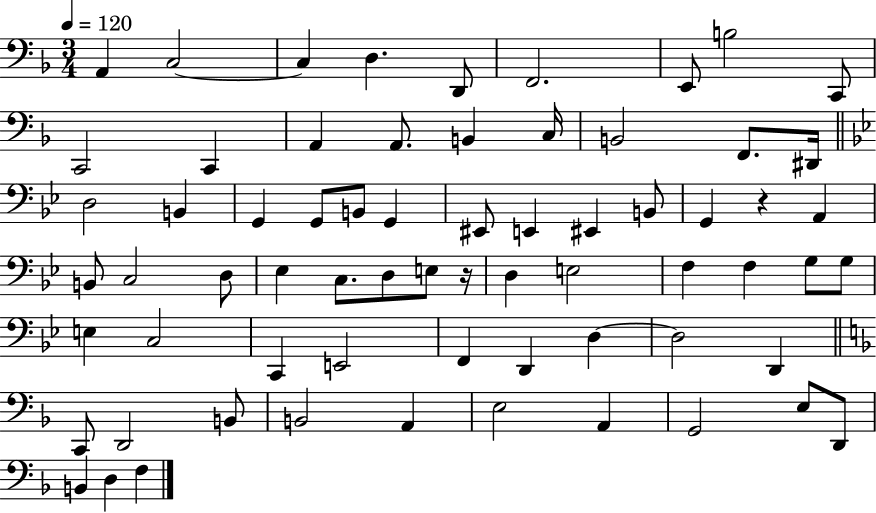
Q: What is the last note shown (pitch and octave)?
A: F3